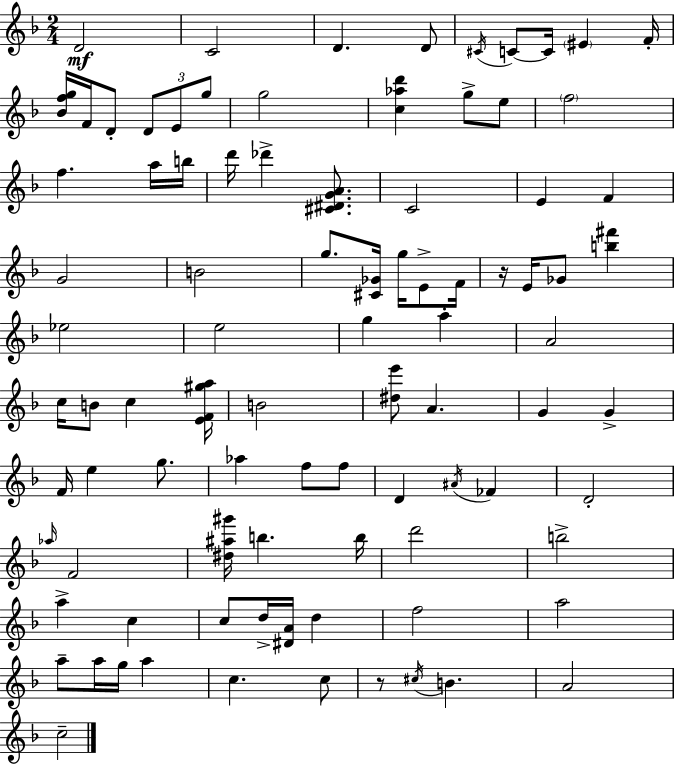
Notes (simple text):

D4/h C4/h D4/q. D4/e {C#4/s} C4/e C4/s E#4/q F4/s [Bb4,F5,G5]/s F4/s D4/e 3(D4/e E4/e G5/e) G5/h [C5,Ab5,D6]/q G5/e E5/e F5/h F5/q. A5/s B5/s D6/s Db6/q [C#4,D#4,G4,A4]/e. C4/h E4/q F4/q G4/h B4/h G5/e. [C#4,Gb4]/s G5/s E4/e F4/s R/s E4/s Gb4/e [B5,F#6]/q Eb5/h E5/h G5/q A5/q A4/h C5/s B4/e C5/q [E4,F4,G#5,A5]/s B4/h [D#5,E6]/e A4/q. G4/q G4/q F4/s E5/q G5/e. Ab5/q F5/e F5/e D4/q {A#4/s} Fb4/q D4/h {Ab5/s} F4/h [D#5,A#5,G#6]/s B5/q. B5/s D6/h B5/h A5/q C5/q C5/e D5/s [D#4,A4]/s D5/q F5/h A5/h A5/e A5/s G5/s A5/q C5/q. C5/e R/e {C#5/s} B4/q. A4/h C5/h